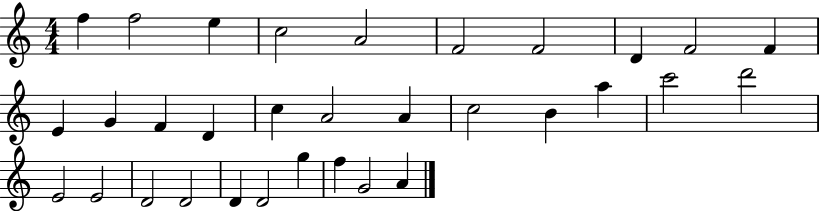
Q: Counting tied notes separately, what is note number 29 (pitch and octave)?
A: G5